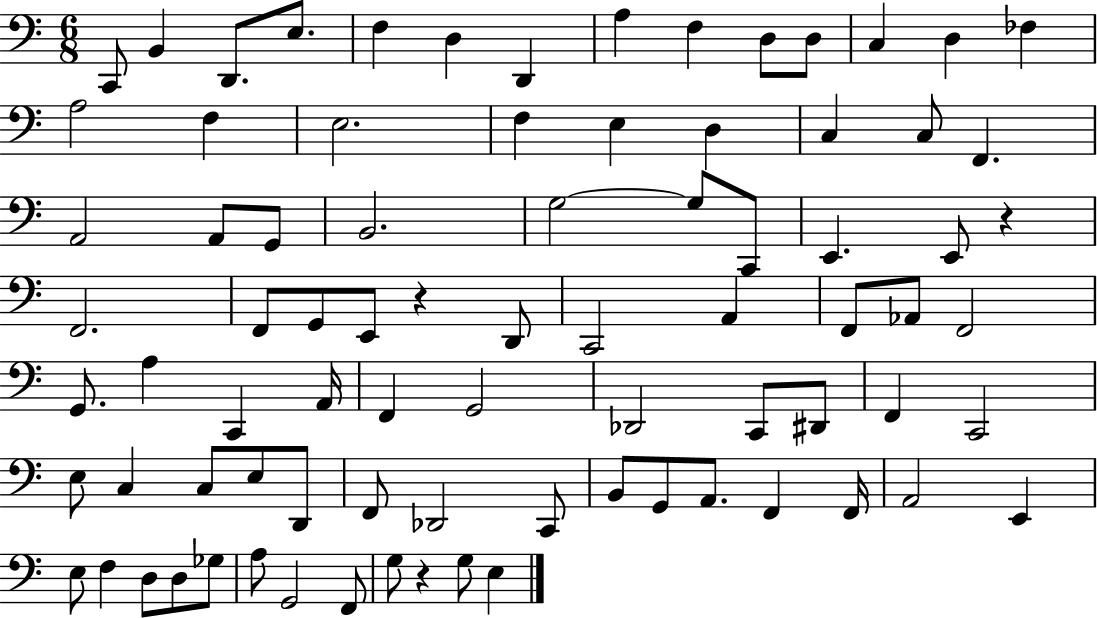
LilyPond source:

{
  \clef bass
  \numericTimeSignature
  \time 6/8
  \key c \major
  c,8 b,4 d,8. e8. | f4 d4 d,4 | a4 f4 d8 d8 | c4 d4 fes4 | \break a2 f4 | e2. | f4 e4 d4 | c4 c8 f,4. | \break a,2 a,8 g,8 | b,2. | g2~ g8 c,8 | e,4. e,8 r4 | \break f,2. | f,8 g,8 e,8 r4 d,8 | c,2 a,4 | f,8 aes,8 f,2 | \break g,8. a4 c,4 a,16 | f,4 g,2 | des,2 c,8 dis,8 | f,4 c,2 | \break e8 c4 c8 e8 d,8 | f,8 des,2 c,8 | b,8 g,8 a,8. f,4 f,16 | a,2 e,4 | \break e8 f4 d8 d8 ges8 | a8 g,2 f,8 | g8 r4 g8 e4 | \bar "|."
}